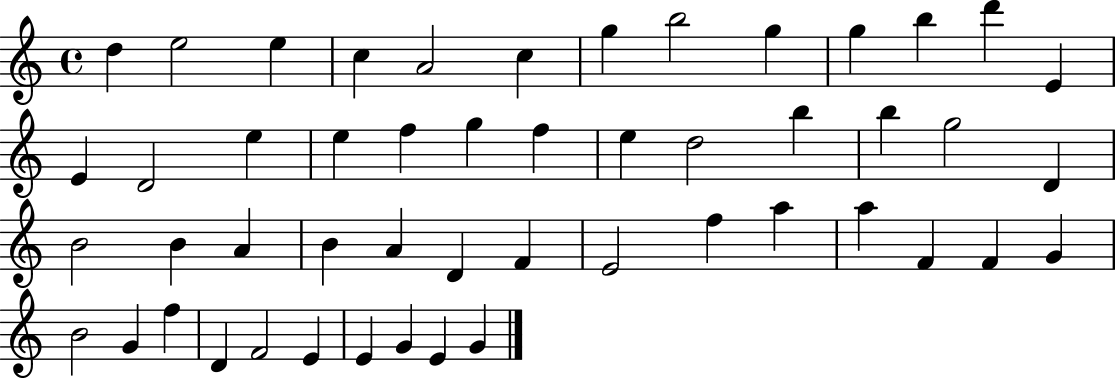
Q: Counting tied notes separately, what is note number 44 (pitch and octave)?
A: D4